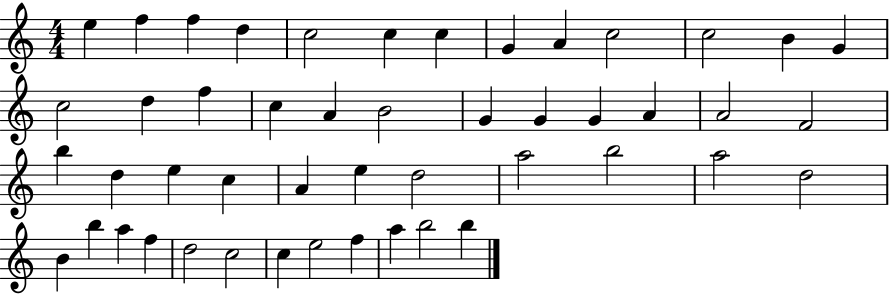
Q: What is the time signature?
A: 4/4